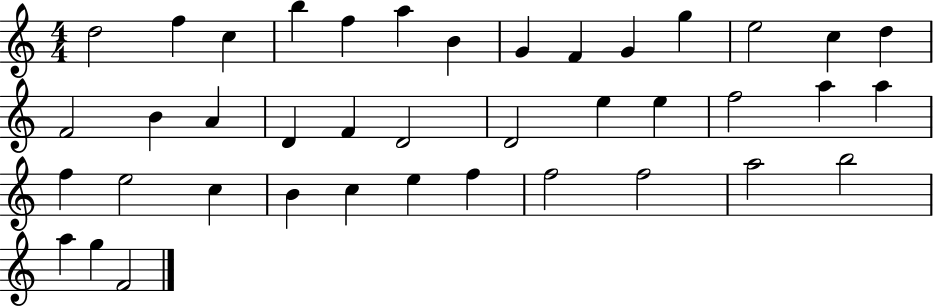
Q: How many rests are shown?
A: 0